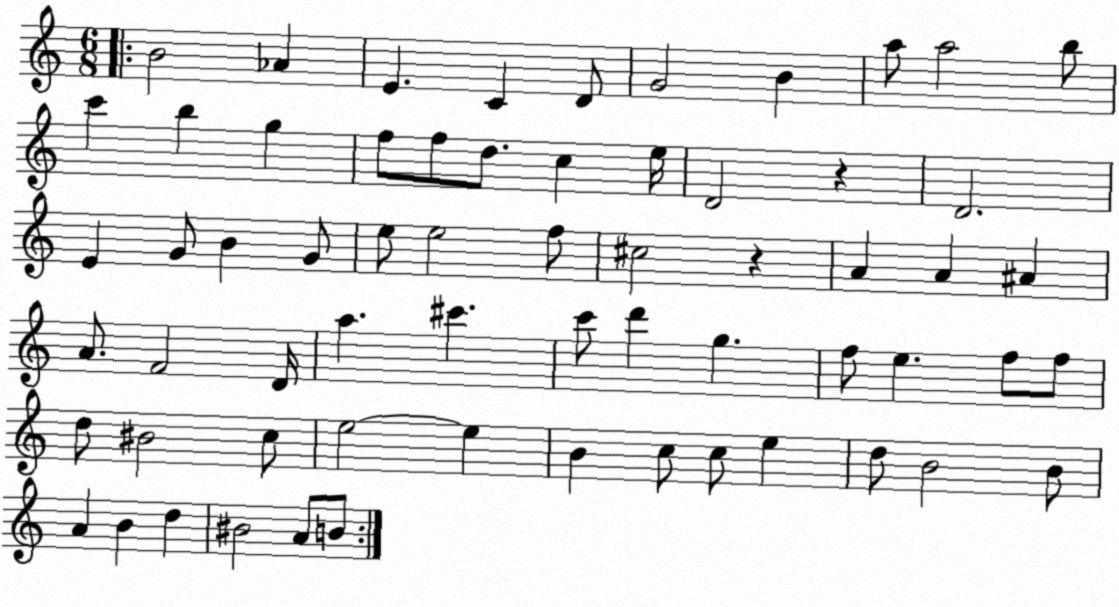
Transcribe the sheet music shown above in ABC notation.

X:1
T:
M:6/8
L:1/8
K:C
|: B4 _A2 | E3 C2 D | G4 B2 | a a4 b |
c'2 b2 g2 | f f d3/2 c2 e/2 | D4 z2 | D6 |
E2 G B2 G | e e4 f | ^c4 z2 | A2 A2 ^A2 |
A3/2 F4 D/2 | a3 ^c'3 | c' d'2 g3 | f e3 f f |
d ^B4 c | e4- e2 | B2 c c e2 | d B4 B |
A2 B2 d2 | ^B4 A =B :|